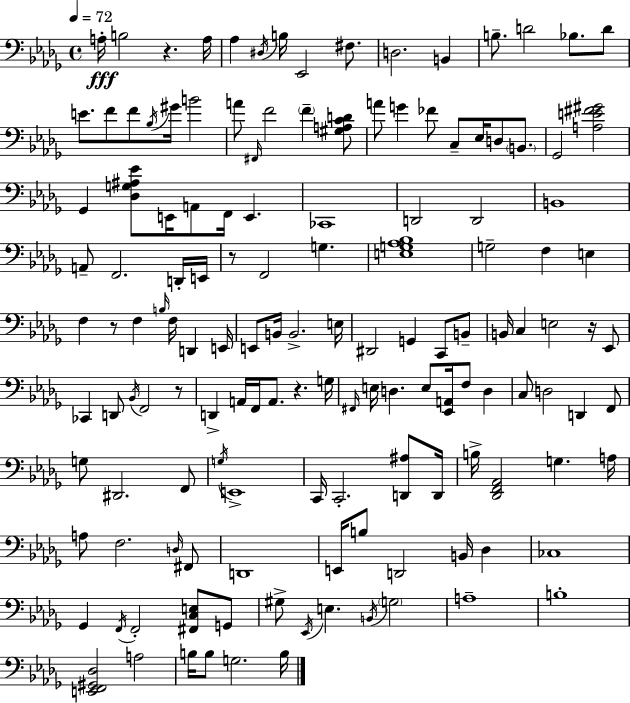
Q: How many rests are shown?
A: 6